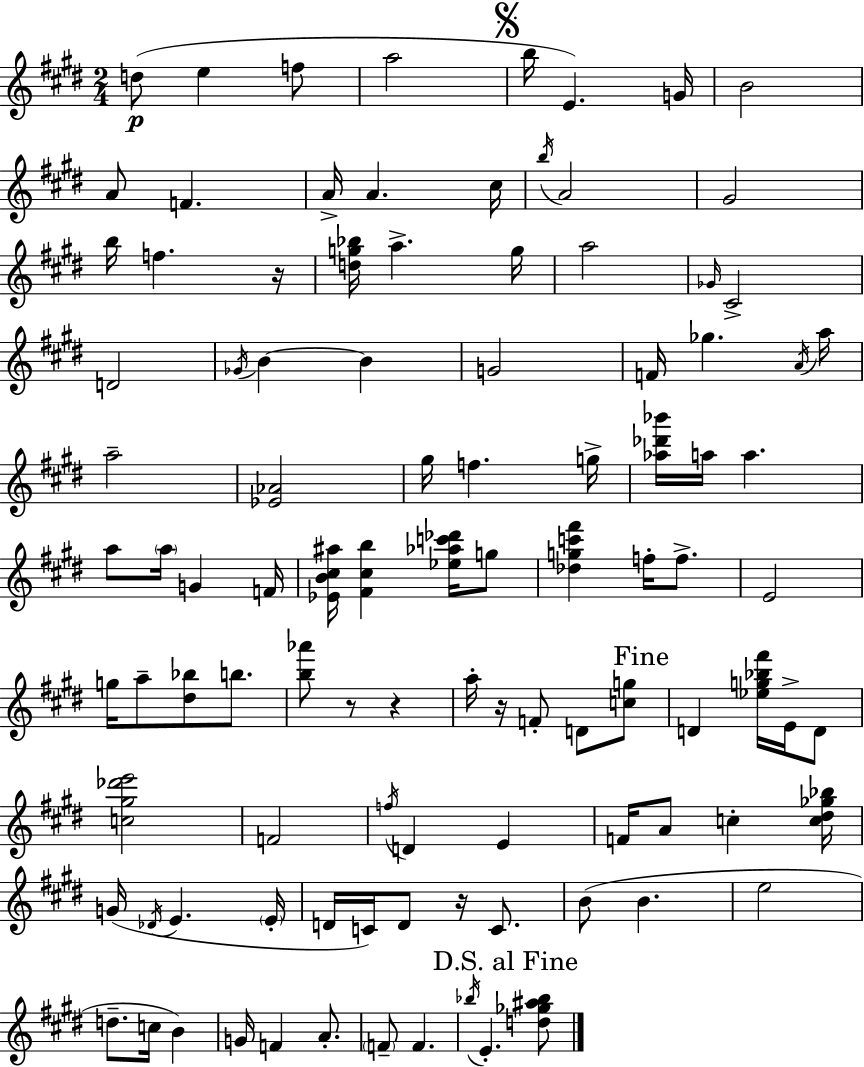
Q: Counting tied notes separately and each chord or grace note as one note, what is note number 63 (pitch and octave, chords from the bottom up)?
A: D4